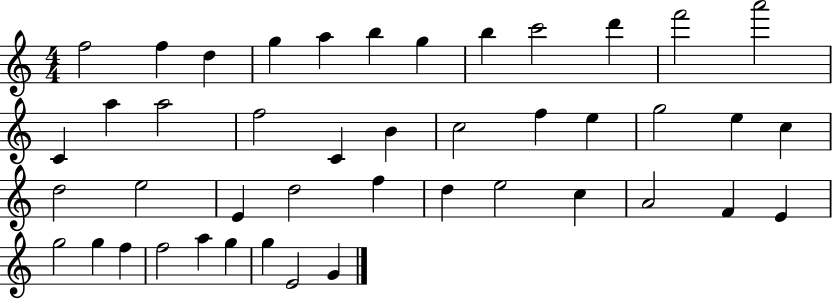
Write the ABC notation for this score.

X:1
T:
M:4/4
L:1/8
K:C
f4 f2 d2 | g2 a2 b2 g2 | b2 c'4 d'2 | f'4 a'4 |
C2 a2 a4 | f4 C2 B2 | c4 f2 e2 | g4 e2 c2 |
d4 e4 | E2 d4 f2 | d2 e4 c2 | A4 F2 E2 |
g4 g2 f2 | f4 a2 g2 | g2 E4 G2 |]